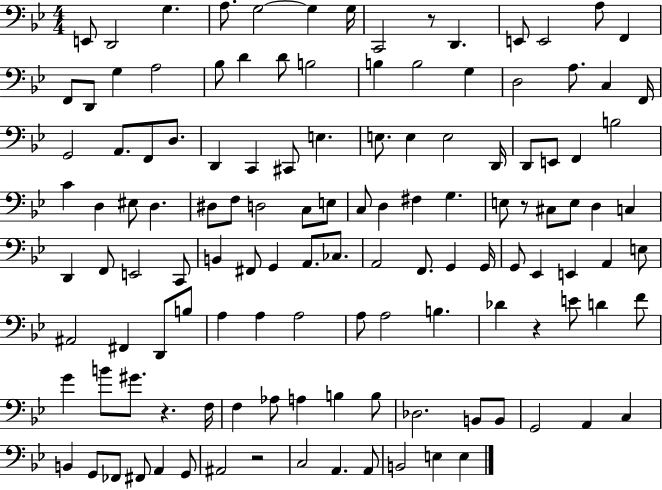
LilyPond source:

{
  \clef bass
  \numericTimeSignature
  \time 4/4
  \key bes \major
  e,8 d,2 g4. | a8. g2~ g4 g16 | c,2 r8 d,4. | e,8 e,2 a8 f,4 | \break f,8 d,8 g4 a2 | bes8 d'4 d'8 b2 | b4 b2 g4 | d2 a8. c4 f,16 | \break g,2 a,8. f,8 d8. | d,4 c,4 cis,8 e4. | e8. e4 e2 d,16 | d,8 e,8 f,4 b2 | \break c'4 d4 eis8 d4. | dis8 f8 d2 c8 e8 | c8 d4 fis4 g4. | e8 r8 cis8 e8 d4 c4 | \break d,4 f,8 e,2 c,8 | b,4 fis,8 g,4 a,8. ces8. | a,2 f,8. g,4 g,16 | g,8 ees,4 e,4 a,4 e8 | \break ais,2 fis,4 d,8 b8 | a4 a4 a2 | a8 a2 b4. | des'4 r4 e'8 d'4 f'8 | \break g'4 b'8 gis'8. r4. f16 | f4 aes8 a4 b4 b8 | des2. b,8 b,8 | g,2 a,4 c4 | \break b,4 g,8 fes,8 fis,8 a,4 g,8 | ais,2 r2 | c2 a,4. a,8 | b,2 e4 e4 | \break \bar "|."
}